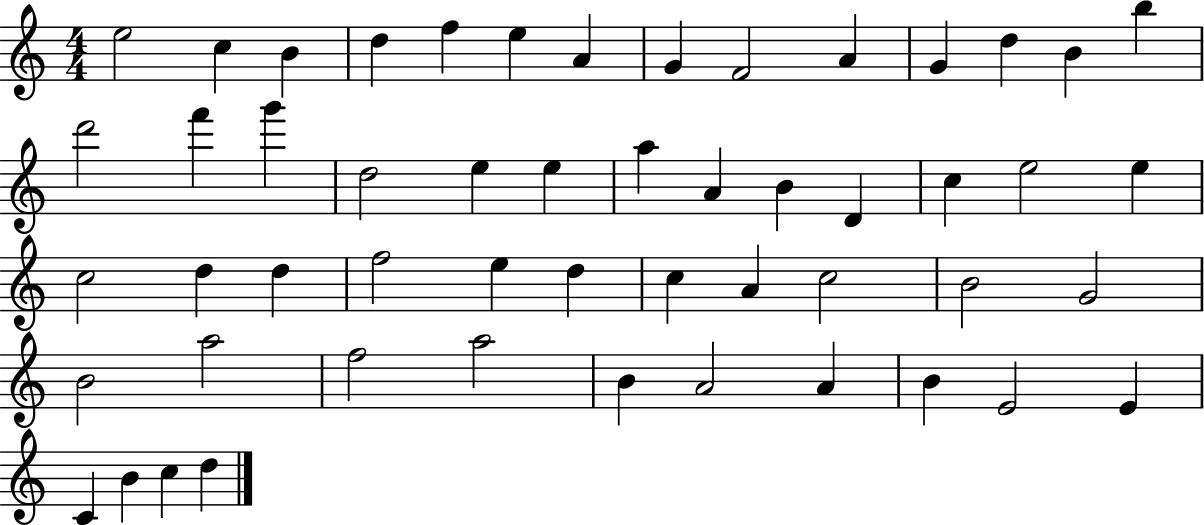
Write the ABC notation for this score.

X:1
T:
M:4/4
L:1/8
K:C
e4 c2 B2 | d2 f2 e2 A2 | G2 F4 A2 | G2 d2 B2 b2 |
d'4 f'2 g'2 | d4 e2 e2 | a2 A2 B2 D2 | c2 e4 e2 |
c4 d2 d2 | f4 e2 d2 | c2 A2 c4 | B4 G4 |
B4 a4 | f4 a4 | B2 A4 A2 | B2 E4 E2 |
C2 B2 c2 d2 |]